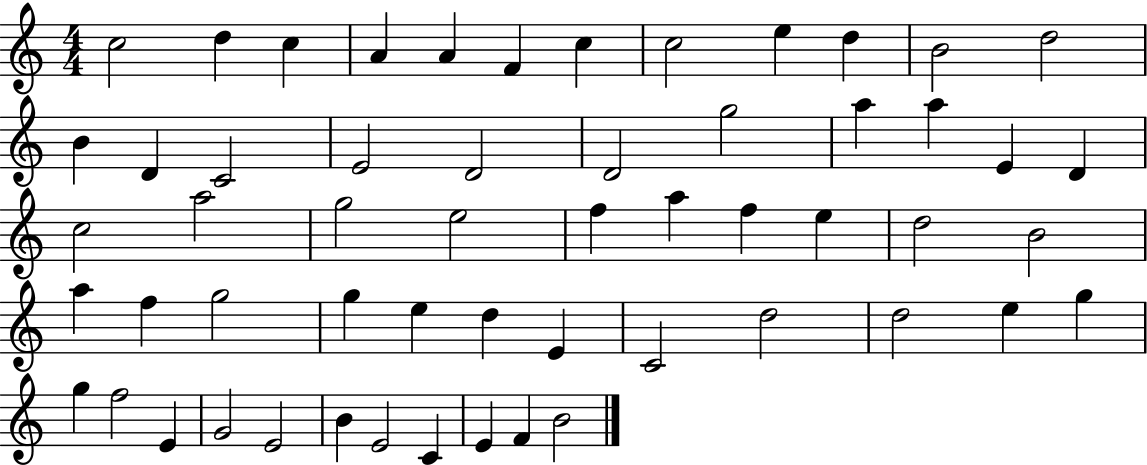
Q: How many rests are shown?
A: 0